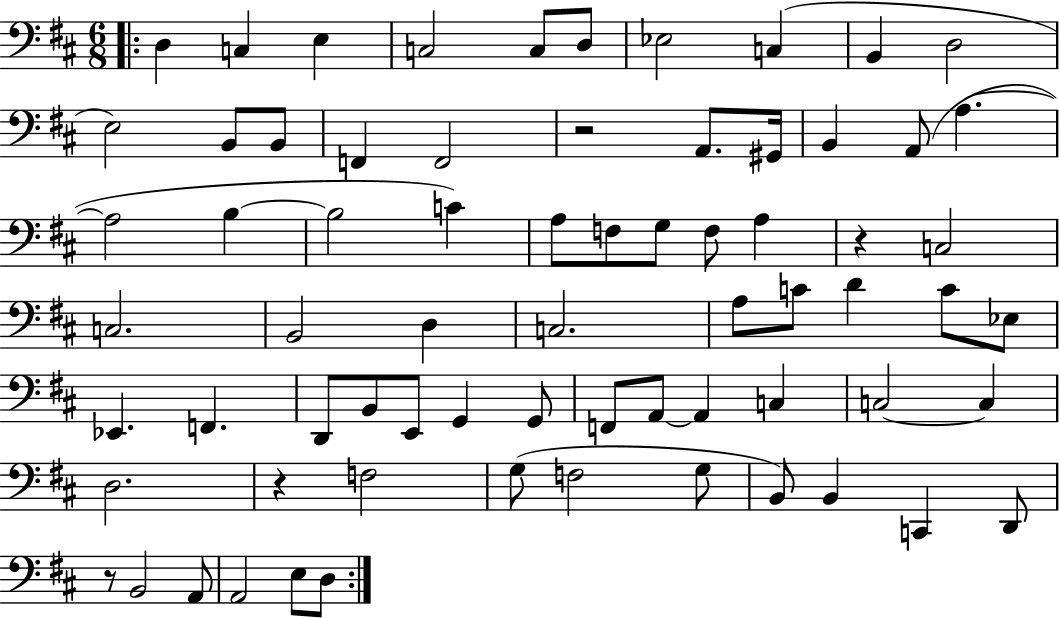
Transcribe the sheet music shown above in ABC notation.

X:1
T:
M:6/8
L:1/8
K:D clef=bass
|: D,2 =C,2 E,2 | =C,4 =C, D, | _E,4 (=C,2 | B,,2 D,4 |
E,4) B,, B,, | =F,,2 =F,,4 | z4 A,,3/2 ^G,,/2 | B,,2 (A,, A,3- |
A,4 B,2- | B,4 =C2) | A, =F, G, =F, A,2 | z2 =C,4 |
=C,6 | B,,4 D,2 | =C,6 | A, =C D2 =C _E, |
_E,,3 =F,,3 | D,, B,, E,, G,,2 G,, | =F,, A,,- A,,2 =C,2 | =C,4- =C,2 |
D,6 | z2 =F,4 | (G, =F,4 G, | B,,) B,,2 =C,,2 D,, |
z B,,4 A,, | A,,4 E, D, :|